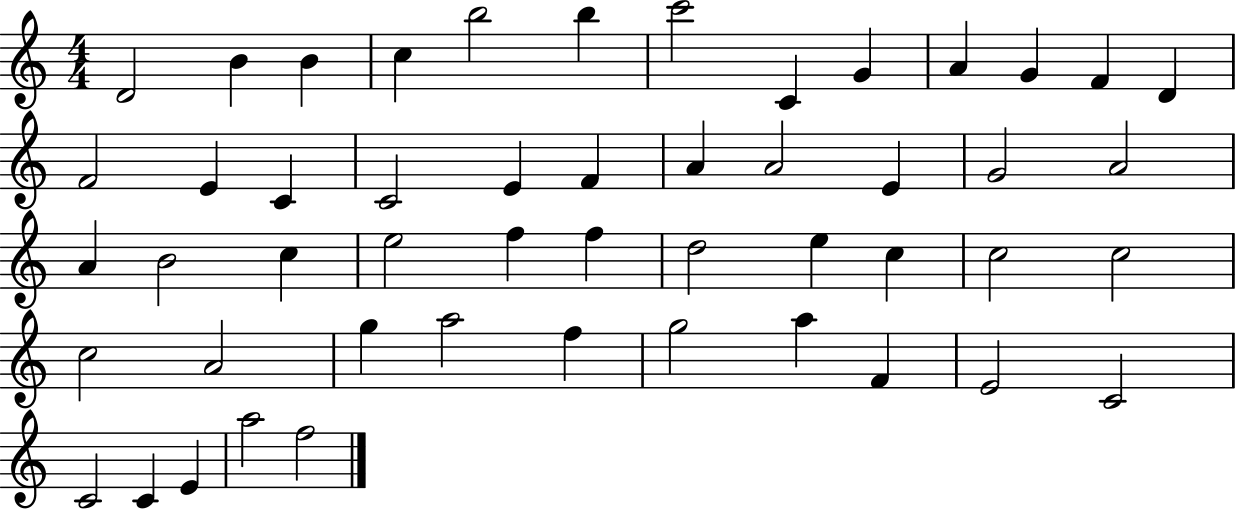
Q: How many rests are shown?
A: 0